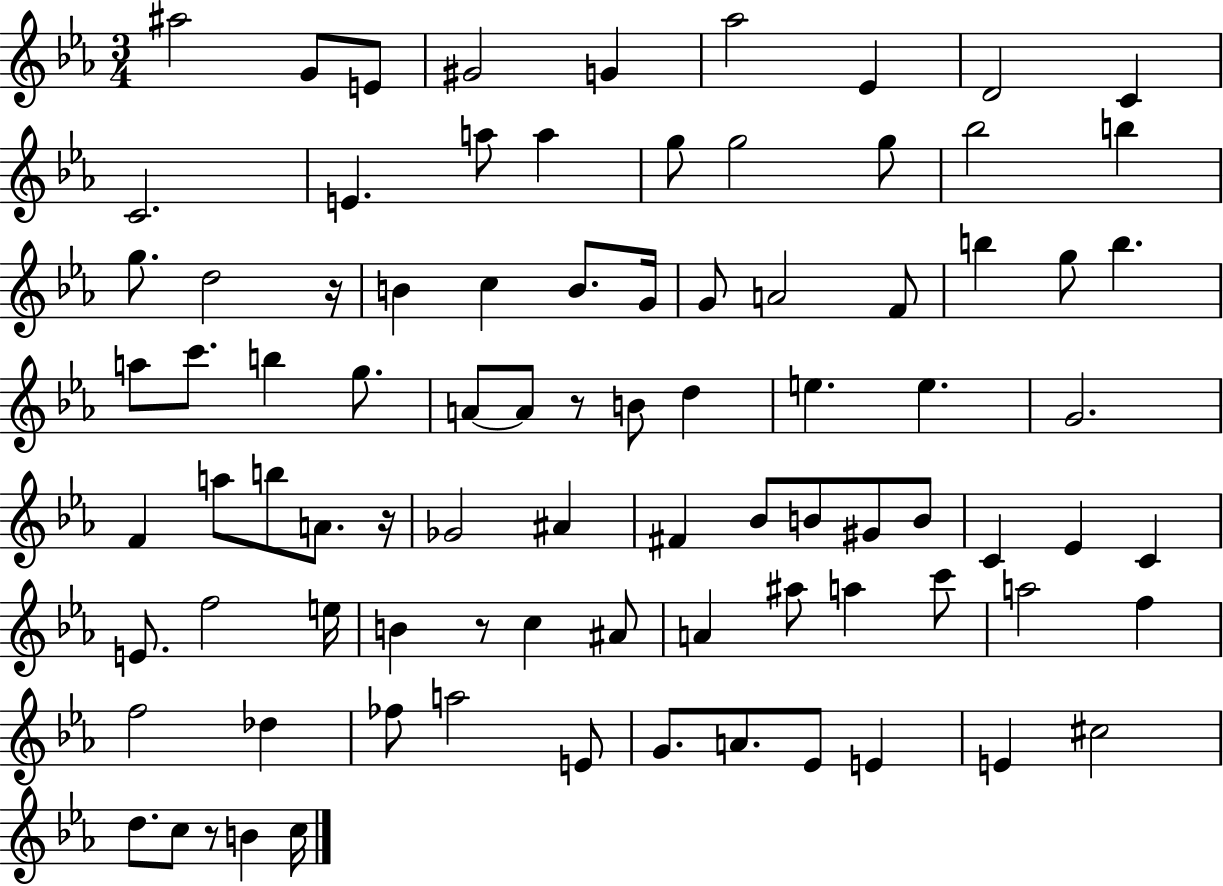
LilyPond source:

{
  \clef treble
  \numericTimeSignature
  \time 3/4
  \key ees \major
  ais''2 g'8 e'8 | gis'2 g'4 | aes''2 ees'4 | d'2 c'4 | \break c'2. | e'4. a''8 a''4 | g''8 g''2 g''8 | bes''2 b''4 | \break g''8. d''2 r16 | b'4 c''4 b'8. g'16 | g'8 a'2 f'8 | b''4 g''8 b''4. | \break a''8 c'''8. b''4 g''8. | a'8~ a'8 r8 b'8 d''4 | e''4. e''4. | g'2. | \break f'4 a''8 b''8 a'8. r16 | ges'2 ais'4 | fis'4 bes'8 b'8 gis'8 b'8 | c'4 ees'4 c'4 | \break e'8. f''2 e''16 | b'4 r8 c''4 ais'8 | a'4 ais''8 a''4 c'''8 | a''2 f''4 | \break f''2 des''4 | fes''8 a''2 e'8 | g'8. a'8. ees'8 e'4 | e'4 cis''2 | \break d''8. c''8 r8 b'4 c''16 | \bar "|."
}